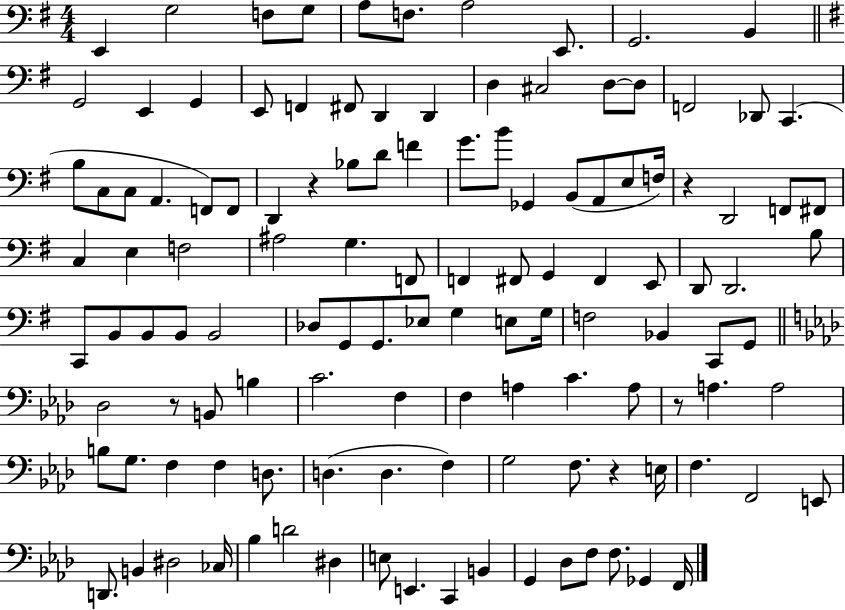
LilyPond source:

{
  \clef bass
  \numericTimeSignature
  \time 4/4
  \key g \major
  e,4 g2 f8 g8 | a8 f8. a2 e,8. | g,2. b,4 | \bar "||" \break \key e \minor g,2 e,4 g,4 | e,8 f,4 fis,8 d,4 d,4 | d4 cis2 d8~ d8 | f,2 des,8 c,4.( | \break b8 c8 c8 a,4. f,8) f,8 | d,4 r4 bes8 d'8 f'4 | g'8. b'8 ges,4 b,8( a,8 e8 f16) | r4 d,2 f,8 fis,8 | \break c4 e4 f2 | ais2 g4. f,8 | f,4 fis,8 g,4 fis,4 e,8 | d,8 d,2. b8 | \break c,8 b,8 b,8 b,8 b,2 | des8 g,8 g,8. ees8 g4 e8 g16 | f2 bes,4 c,8 g,8 | \bar "||" \break \key aes \major des2 r8 b,8 b4 | c'2. f4 | f4 a4 c'4. a8 | r8 a4. a2 | \break b8 g8. f4 f4 d8. | d4.( d4. f4) | g2 f8. r4 e16 | f4. f,2 e,8 | \break d,8. b,4 dis2 ces16 | bes4 d'2 dis4 | e8 e,4. c,4 b,4 | g,4 des8 f8 f8. ges,4 f,16 | \break \bar "|."
}